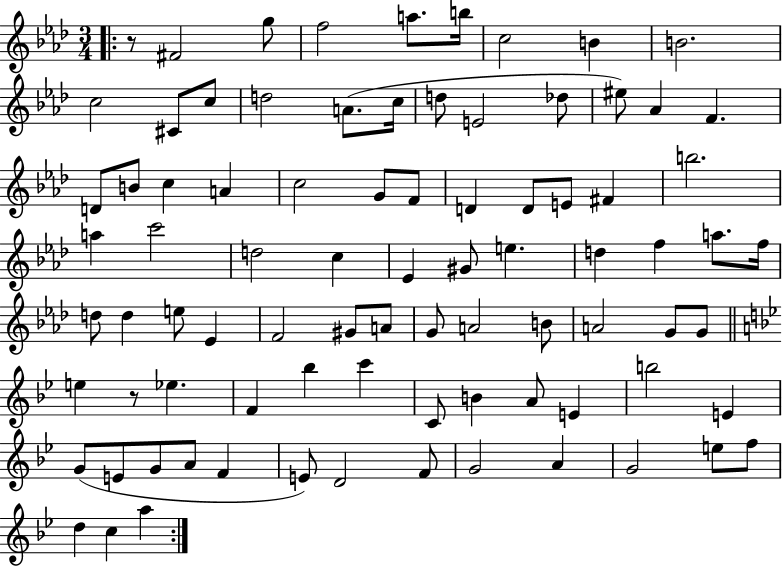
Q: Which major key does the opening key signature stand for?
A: Ab major